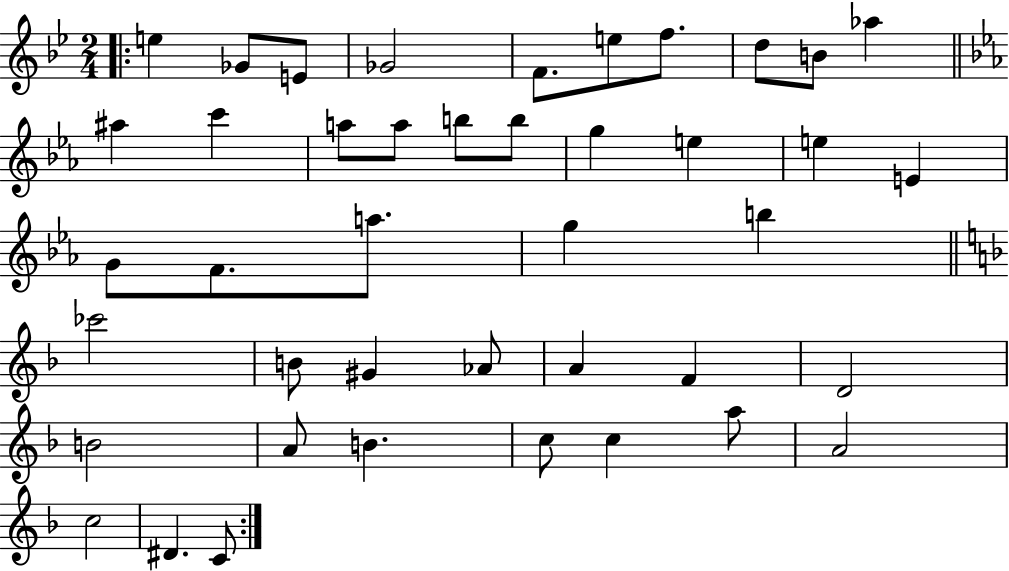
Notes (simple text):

E5/q Gb4/e E4/e Gb4/h F4/e. E5/e F5/e. D5/e B4/e Ab5/q A#5/q C6/q A5/e A5/e B5/e B5/e G5/q E5/q E5/q E4/q G4/e F4/e. A5/e. G5/q B5/q Cb6/h B4/e G#4/q Ab4/e A4/q F4/q D4/h B4/h A4/e B4/q. C5/e C5/q A5/e A4/h C5/h D#4/q. C4/e